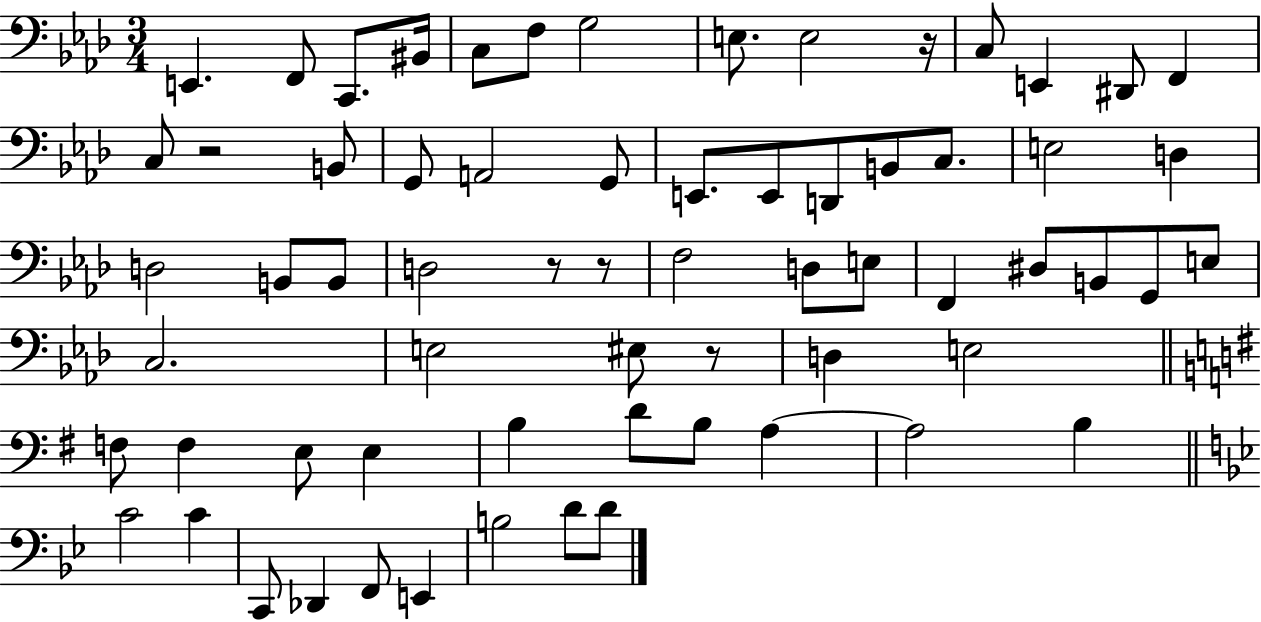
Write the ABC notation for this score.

X:1
T:
M:3/4
L:1/8
K:Ab clef=bass
=E,,3 F,, C,,3/2 ^B,,/2 | C, F, G,4 | =E,3/2 =E,4 z/2 | C, =E,,2 ^D,, F,,2 |
C, z4 =B,, | G,, =A,,4 G,, | =E,,3/2 =E,, =D,, =B,, C,3/2 | =E,4 =D,2 |
=D,4 =B,, =B,, | =D,4 z z | F,4 =D, =E, | F,,2 ^D, =B,, G,, =E, |
C,6 | =E,4 ^E, z | =D,2 =E,4 ||
K:G clef=bass
=F, =F,2 E, E,2 | B,2 D B, A,2- | A,4 B,2 ||
K:Gm clef=bass
C4 C2 | C,, _D,,2 F,, =E,,2 | =B,4 D D |]